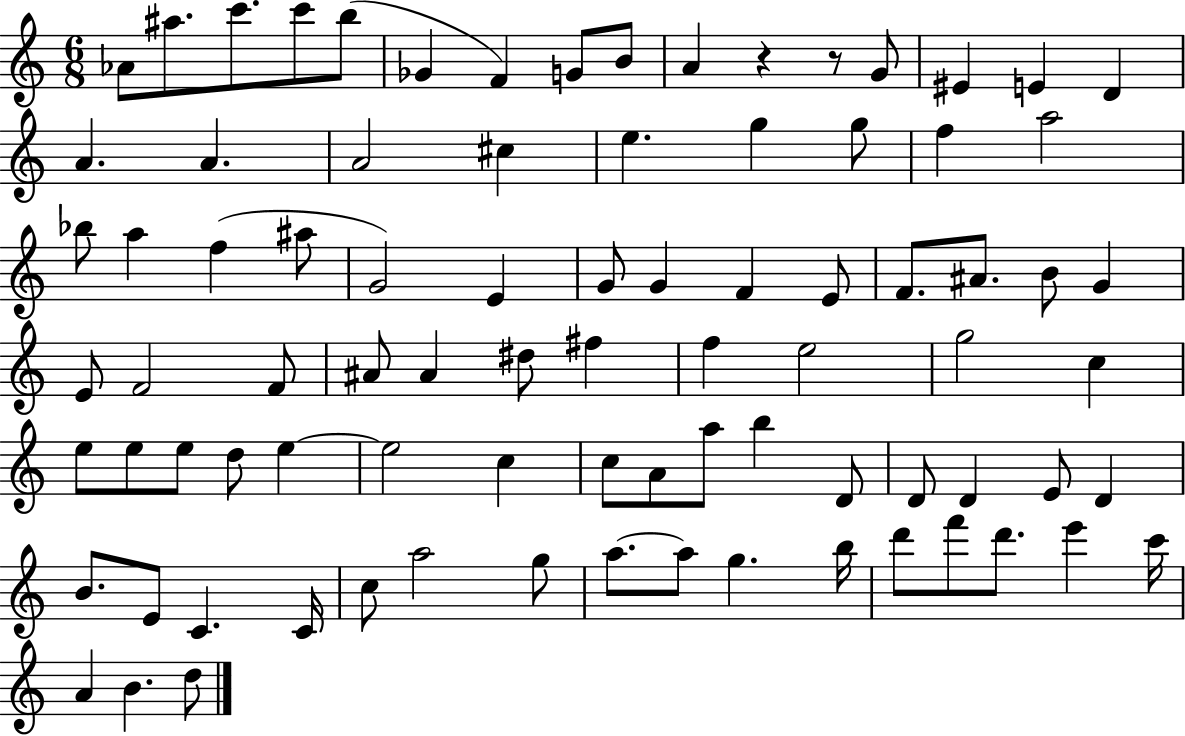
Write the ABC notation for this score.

X:1
T:
M:6/8
L:1/8
K:C
_A ^a3/2 c'3/2 c' (b | _G2 F2) =G B | A2 z2 z G | ^E2 =E2 D2 |
A3 A3 | A4 ^c2 | e3 g2 g | f2 a4 |
_b a2 (f2 ^a | G4) E2 | G G2 F2 E | F3/2 ^A3/2 B G2 |
E F4 F | ^A ^A2 ^d ^f2 | f2 e4 | g4 c2 |
e e e d e2- | e4 c2 | c A a b2 D | D D2 E D2 |
B3/2 E C3 C/2 | c a4 g | a3/2- a g3 b/2 | d' f' d'3/2 e'2 c'/2 |
A2 B3 d |]